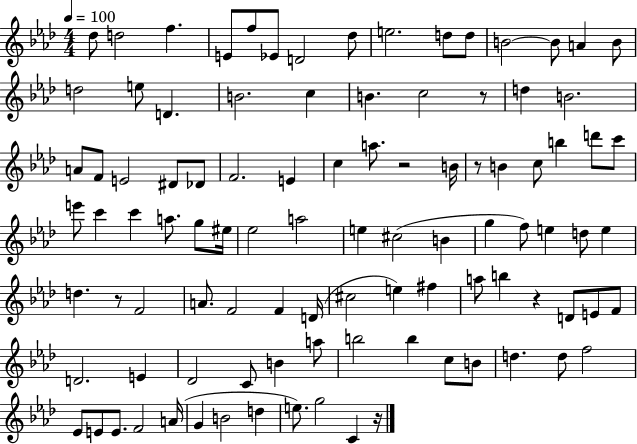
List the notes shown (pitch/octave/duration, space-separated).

Db5/e D5/h F5/q. E4/e F5/e Eb4/e D4/h Db5/e E5/h. D5/e D5/e B4/h B4/e A4/q B4/e D5/h E5/e D4/q. B4/h. C5/q B4/q. C5/h R/e D5/q B4/h. A4/e F4/e E4/h D#4/e Db4/e F4/h. E4/q C5/q A5/e. R/h B4/s R/e B4/q C5/e B5/q D6/e C6/e E6/e C6/q C6/q A5/e. G5/e E#5/s Eb5/h A5/h E5/q C#5/h B4/q G5/q F5/e E5/q D5/e E5/q D5/q. R/e F4/h A4/e. F4/h F4/q D4/s C#5/h E5/q F#5/q A5/e B5/q R/q D4/e E4/e F4/e D4/h. E4/q Db4/h C4/e B4/q A5/e B5/h B5/q C5/e B4/e D5/q. D5/e F5/h Eb4/e E4/e E4/e. F4/h A4/s G4/q B4/h D5/q E5/e. G5/h C4/q R/s